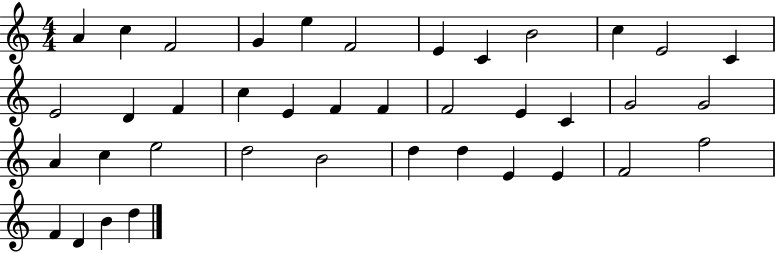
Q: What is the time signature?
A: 4/4